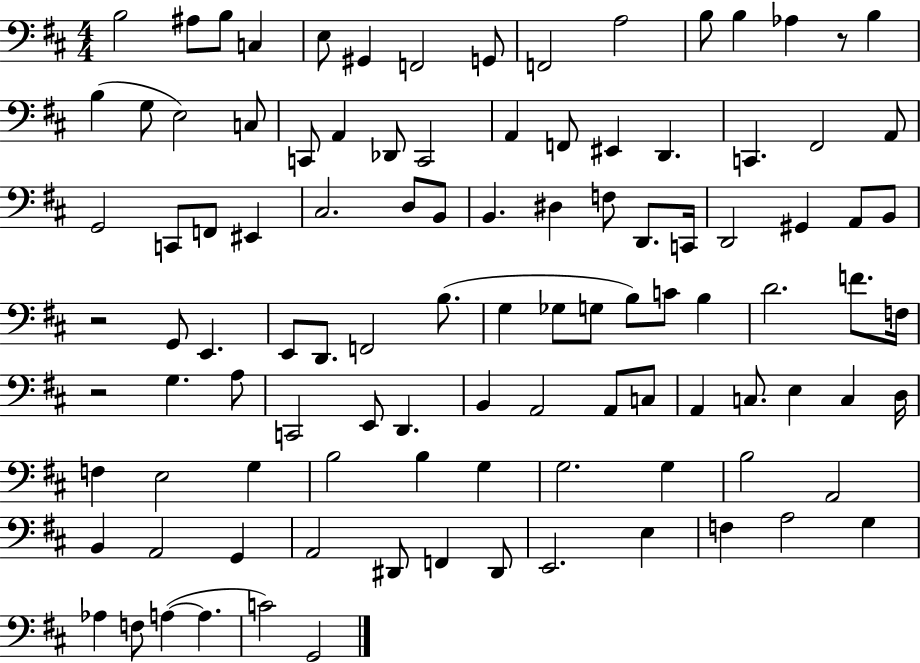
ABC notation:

X:1
T:
M:4/4
L:1/8
K:D clef=bass
B,4 ^A, B, =C,2 | E, ^G,,2 =F,,4 =G,, | =F,,4 A,4 | B, B,2 _A,2 z B,2 |
(B,2 G, E,4) =C, | =C,, A,,2 _D,, =C,,4 | A,,2 =F,, ^E,,2 D,,3 | =C,,3 F,,4 A,, |
G,,4 =C,, =F,, ^E,,2 | C,6 D, B,, | B,,3 ^D,2 =F, =D,,3/2 =C,,/2 | D,,4 ^G,,2 A,, B,, |
z4 G,, E,,3 | E,, D,,3/2 =F,,4 (B,3/2 | G,2 _G, =G, B,) =C B,2 | D6 =F3/2 =F,/2 |
z4 G,3 A, | =C,,4 E,, D,,3 | B,,2 A,,4 A,, =C, | A,,2 =C,3/2 E,2 =C,2 D,/2 |
=F,2 E,4 G,2 | B,4 B,2 G,2 | G,6 G,2 | B,4 A,,4 |
B,,2 A,,4 G,,2 | A,,4 ^D,, =F,,2 ^D,, | E,,6 E,2 | =F,2 A,4 G,2 |
_A,2 =F, (=A,2- =A,3 | =C4) G,,4 |]